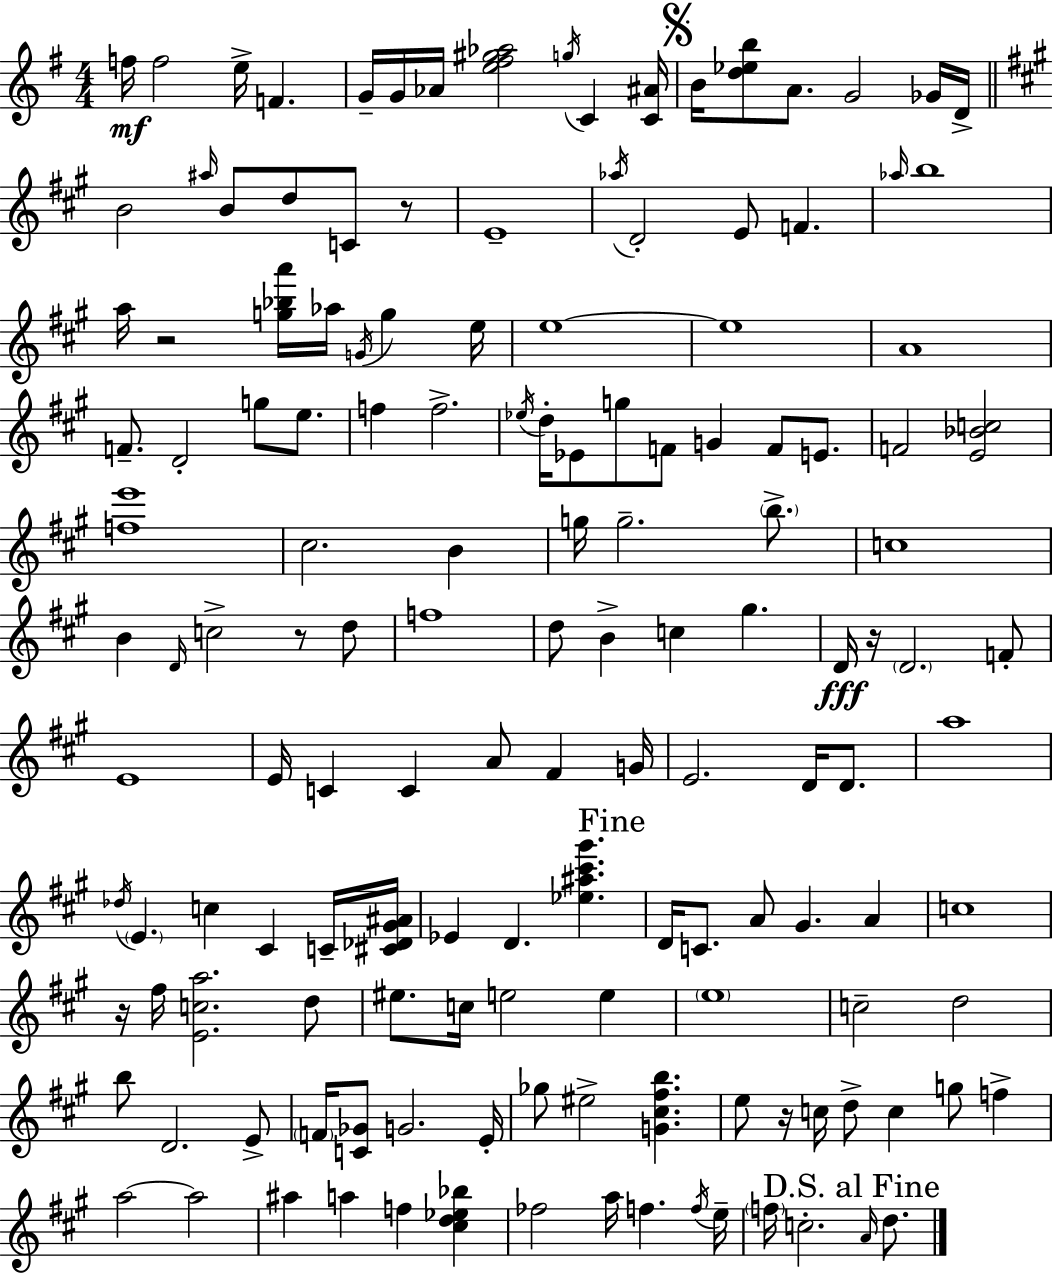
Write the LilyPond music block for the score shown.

{
  \clef treble
  \numericTimeSignature
  \time 4/4
  \key e \minor
  f''16\mf f''2 e''16-> f'4. | g'16-- g'16 aes'16 <e'' fis'' gis'' aes''>2 \acciaccatura { g''16 } c'4 <c' ais'>16 | \mark \markup { \musicglyph "scripts.segno" } b'16 <d'' ees'' b''>8 a'8. g'2 ges'16 d'16-> | \bar "||" \break \key a \major b'2 \grace { ais''16 } b'8 d''8 c'8 r8 | e'1-- | \acciaccatura { aes''16 } d'2-. e'8 f'4. | \grace { aes''16 } b''1 | \break a''16 r2 <g'' bes'' a'''>16 aes''16 \acciaccatura { g'16 } g''4 e''16 | e''1~ | e''1 | a'1 | \break f'8.-- d'2-. g''8 e''8. | f''4 f''2.-> | \acciaccatura { ees''16 } d''16-. ees'8 g''8 f'8 g'4 f'8 e'8. | f'2 <e' bes' c''>2 | \break <f'' e'''>1 | cis''2. b'4 | g''16 g''2.-- \parenthesize b''8.-> | c''1 | \break b'4 \grace { d'16 } c''2-> r8 d''8 | f''1 | d''8 b'4-> c''4 gis''4. | d'16\fff r16 \parenthesize d'2. f'8-. | \break e'1 | e'16 c'4 c'4 a'8 fis'4 g'16 | e'2. d'16 d'8. | a''1 | \break \acciaccatura { des''16 } \parenthesize e'4. c''4 cis'4 c'16-- <cis' des' gis' ais'>16 | ees'4 d'4. <ees'' ais'' cis''' gis'''>4. | \once \override Score.RehearsalMark.break-visibility = #begin-of-line-invisible \once \override Score.RehearsalMark.self-alignment-X = #RIGHT \mark "Fine" d'16 c'8. a'8 gis'4. a'4 | c''1 | \break r16 fis''16 <e' c'' a''>2. d''8 | eis''8. c''16 e''2 e''4 | \parenthesize e''1 | c''2-- d''2 | \break b''8 d'2. e'8-> | \parenthesize f'16 <c' ges'>8 g'2. e'16-. | ges''8 eis''2-> <g' cis'' fis'' b''>4. | e''8 r16 c''16 d''8-> c''4 g''8 f''4-> | \break a''2~ a''2 | ais''4 a''4 f''4 <cis'' d'' ees'' bes''>4 | fes''2 a''16 f''4. \acciaccatura { f''16 } e''16-- | \parenthesize f''16 c''2.-. \grace { a'16 } d''8. | \break \once \override Score.RehearsalMark.break-visibility = #begin-of-line-invisible \once \override Score.RehearsalMark.self-alignment-X = #RIGHT \mark "D.S. al Fine" \bar "|."
}